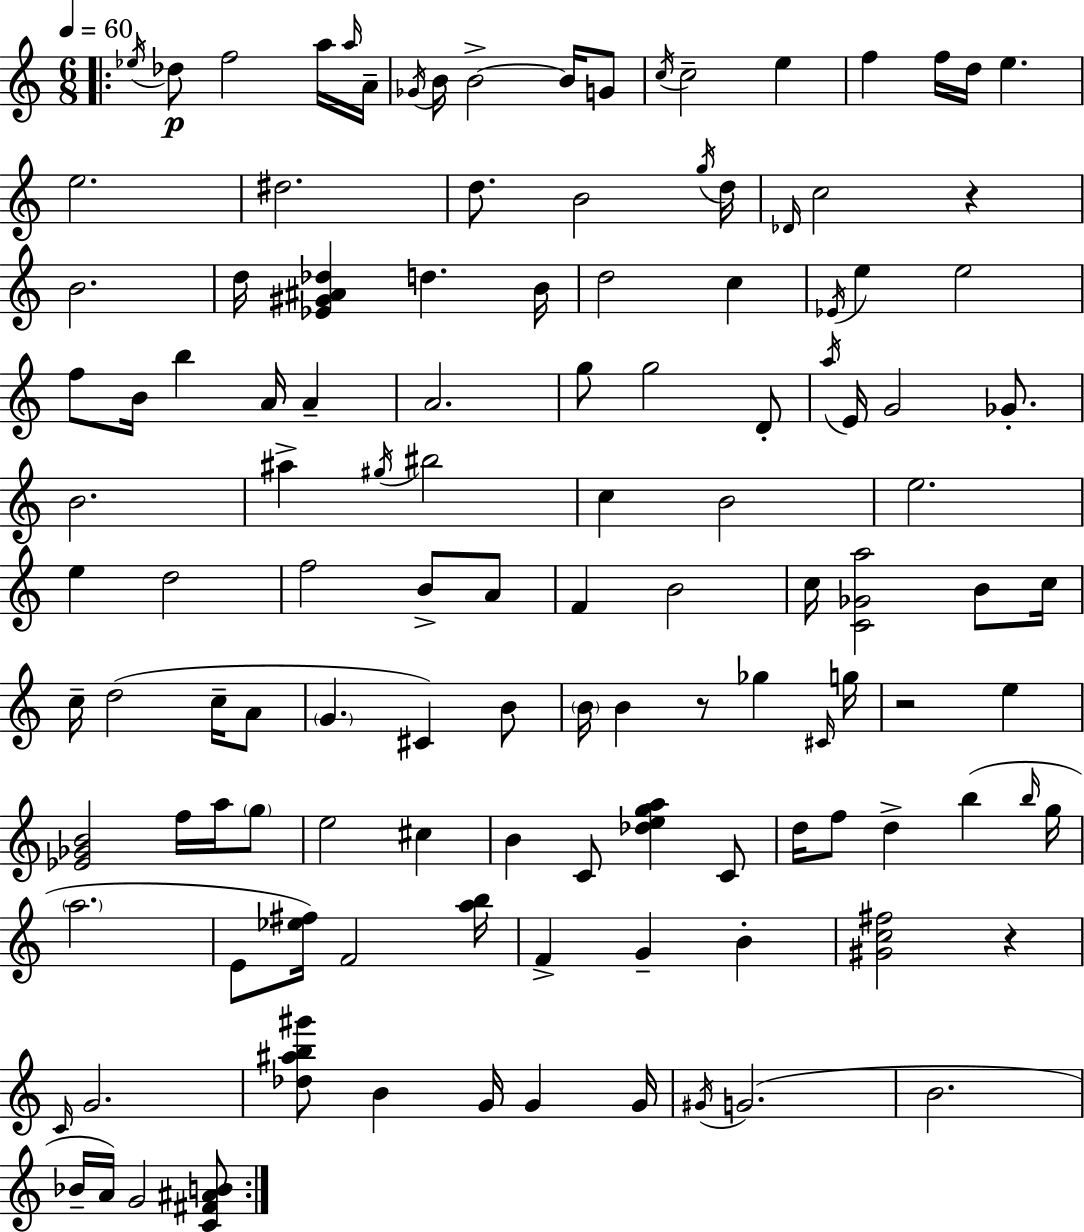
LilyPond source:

{
  \clef treble
  \numericTimeSignature
  \time 6/8
  \key a \minor
  \tempo 4 = 60
  \repeat volta 2 { \bar ".|:" \acciaccatura { ees''16 }\p des''8 f''2 a''16 \grace { a''16 } a'16-- | \acciaccatura { ges'16 } b'16 b'2->~ b'16 g'8 | \acciaccatura { c''16 } c''2-- e''4 | f''4 f''16 d''16 e''4. | \break e''2. | dis''2. | d''8. b'2 \acciaccatura { g''16 } d''16 | \grace { des'16 } c''2 r4 | \break b'2. | d''16 <ees' gis' ais' des''>4 d''4. b'16 | d''2 c''4 | \acciaccatura { ees'16 } e''4 e''2 | \break f''8 b'16 b''4 a'16 a'4-- | a'2. | g''8 g''2 d'8-. | \acciaccatura { a''16 } e'16 g'2 ges'8.-. | \break b'2. | ais''4-> \acciaccatura { gis''16 } bis''2 | c''4 b'2 | e''2. | \break e''4 d''2 | f''2 b'8-> a'8 | f'4 b'2 | c''16 <c' ges' a''>2 b'8 c''16 | \break c''16-- d''2( c''16-- a'8 | \parenthesize g'4. cis'4) b'8 | \parenthesize b'16 b'4 r8 ges''4 \grace { cis'16 } g''16 | r2 e''4 | \break <ees' ges' b'>2 f''16 a''16 \parenthesize g''8 | e''2 cis''4 | b'4 c'8 <des'' e'' g'' a''>4 c'8 | d''16 f''8 d''4-> b''4( \grace { b''16 } g''16 | \break \parenthesize a''2. | e'8 <ees'' fis''>16) f'2 <a'' b''>16 | f'4-> g'4-- b'4-. | <gis' c'' fis''>2 r4 | \break \grace { c'16 } g'2. | <des'' ais'' b'' gis'''>8 b'4 g'16 g'4 g'16 | \acciaccatura { gis'16 } g'2.( | b'2. | \break bes'16-- a'16) g'2 <c' fis' ais' b'>8 | }
}